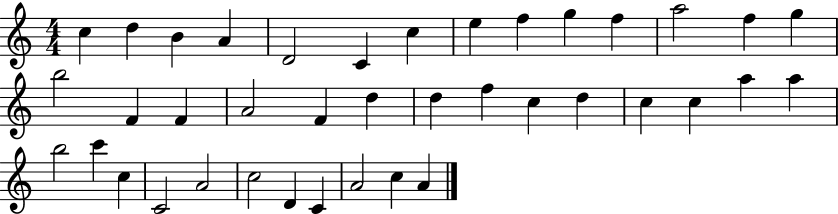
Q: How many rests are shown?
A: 0